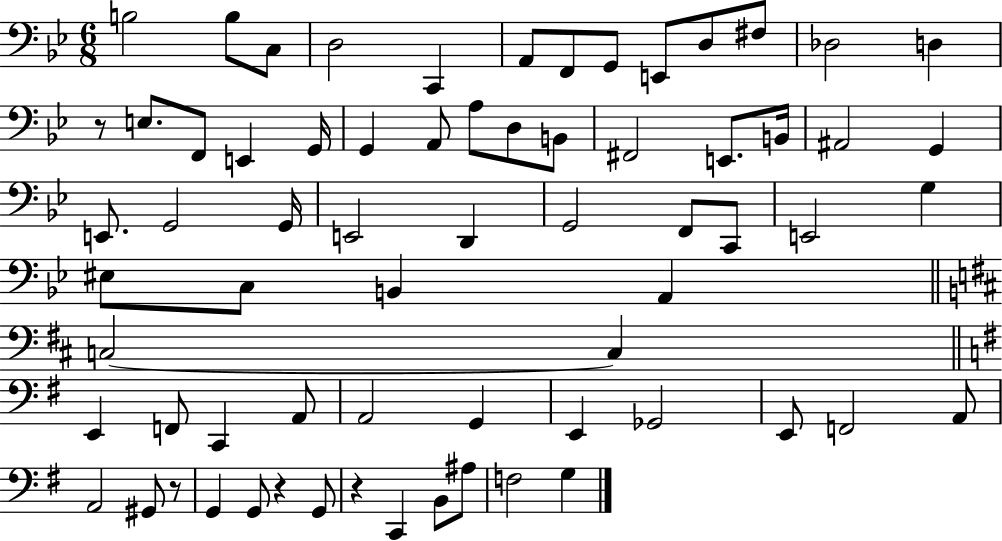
{
  \clef bass
  \numericTimeSignature
  \time 6/8
  \key bes \major
  b2 b8 c8 | d2 c,4 | a,8 f,8 g,8 e,8 d8 fis8 | des2 d4 | \break r8 e8. f,8 e,4 g,16 | g,4 a,8 a8 d8 b,8 | fis,2 e,8. b,16 | ais,2 g,4 | \break e,8. g,2 g,16 | e,2 d,4 | g,2 f,8 c,8 | e,2 g4 | \break eis8 c8 b,4 a,4 | \bar "||" \break \key d \major c2~ c4 | \bar "||" \break \key g \major e,4 f,8 c,4 a,8 | a,2 g,4 | e,4 ges,2 | e,8 f,2 a,8 | \break a,2 gis,8 r8 | g,4 g,8 r4 g,8 | r4 c,4 b,8 ais8 | f2 g4 | \break \bar "|."
}